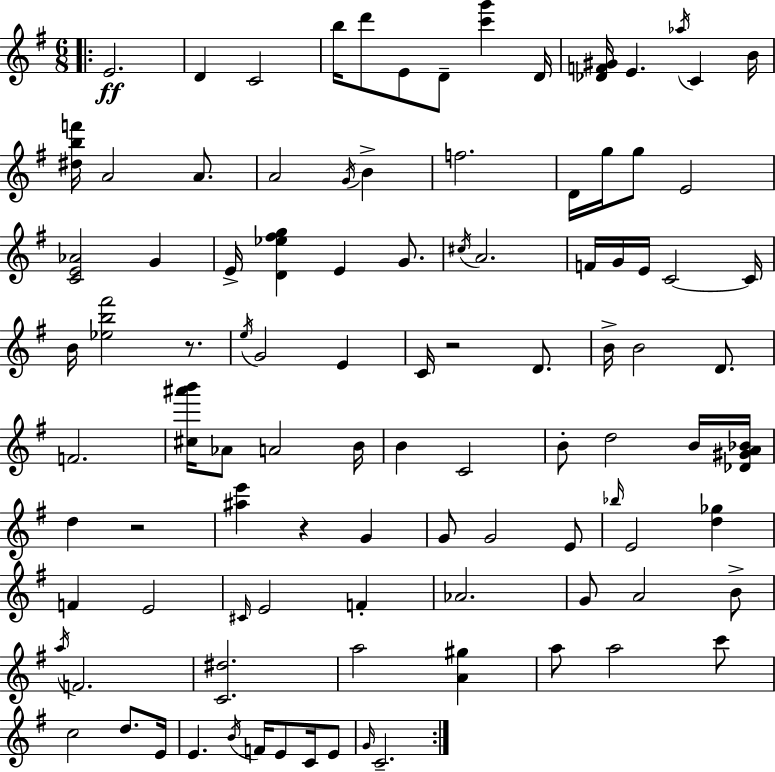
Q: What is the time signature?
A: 6/8